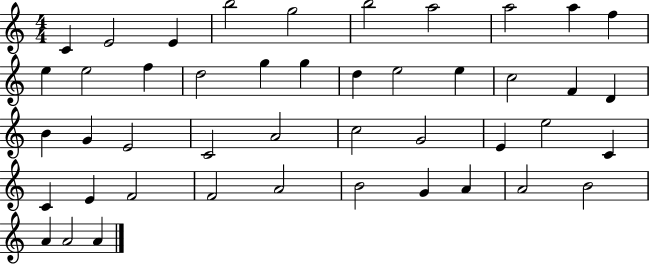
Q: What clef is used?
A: treble